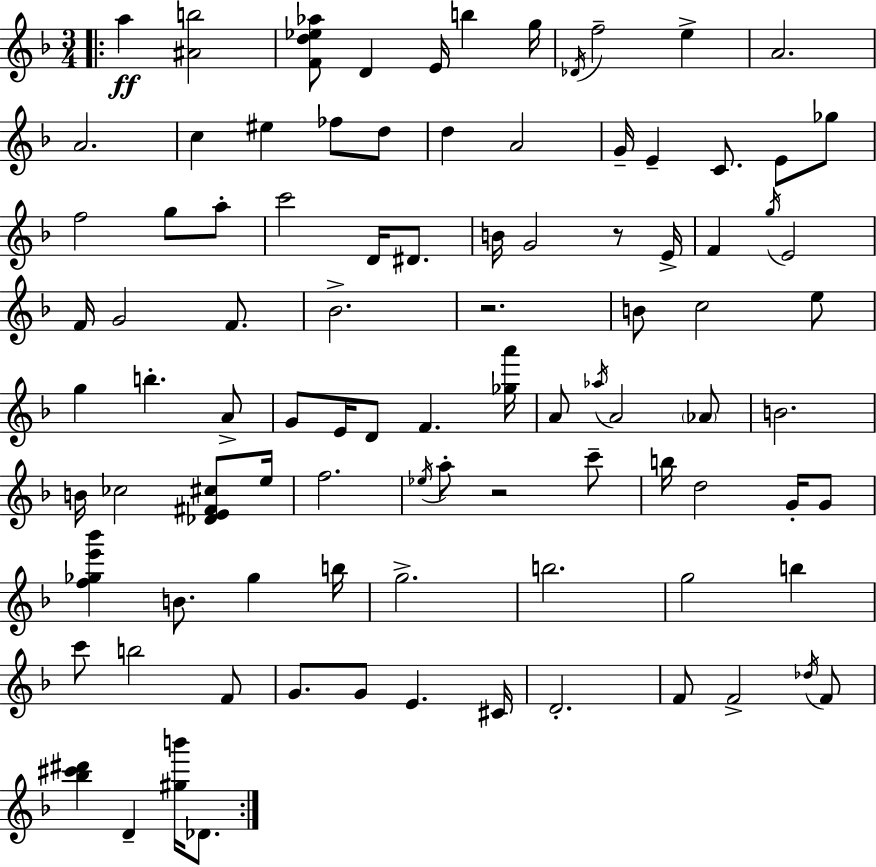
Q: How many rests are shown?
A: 3